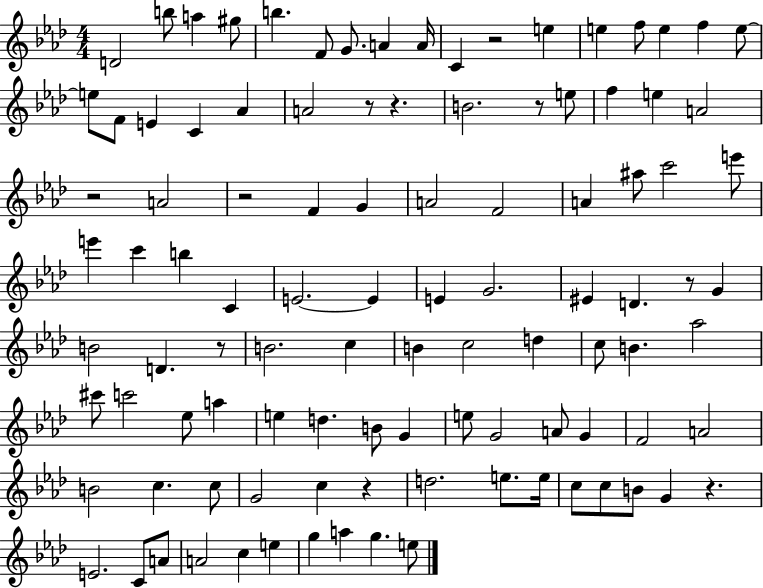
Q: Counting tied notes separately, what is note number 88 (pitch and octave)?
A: C5